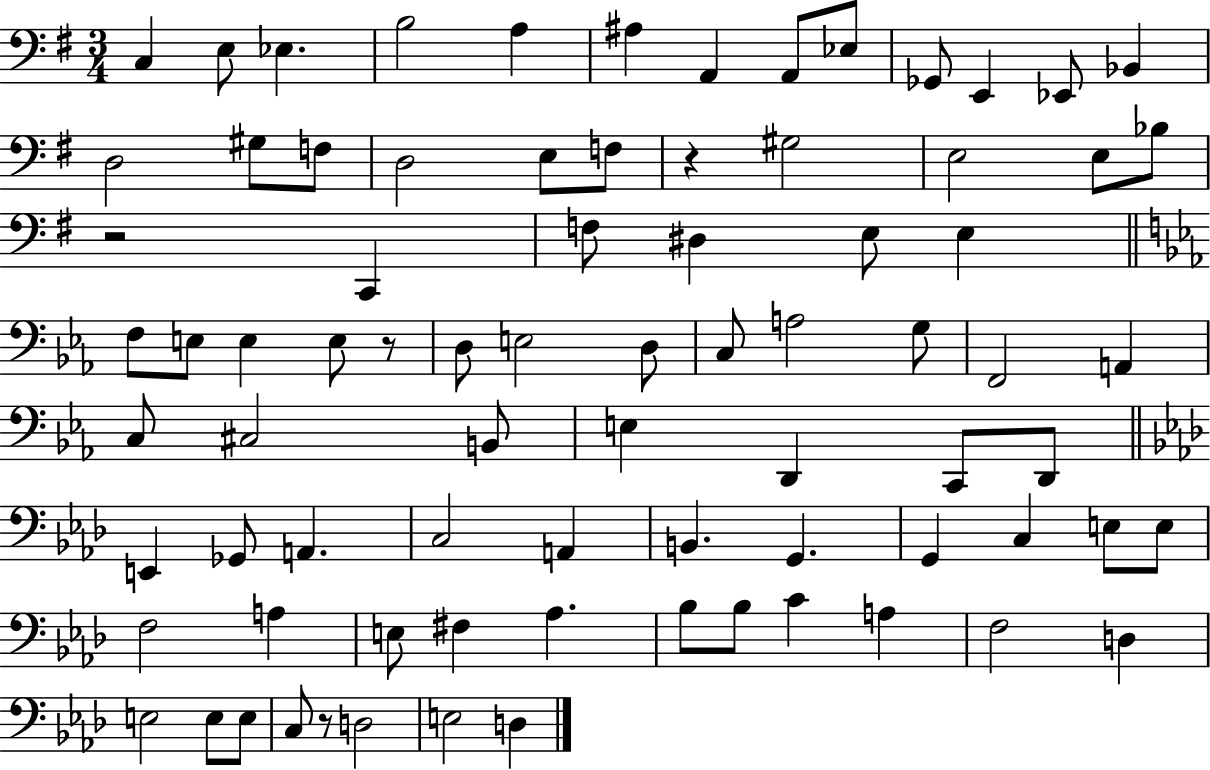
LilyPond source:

{
  \clef bass
  \numericTimeSignature
  \time 3/4
  \key g \major
  c4 e8 ees4. | b2 a4 | ais4 a,4 a,8 ees8 | ges,8 e,4 ees,8 bes,4 | \break d2 gis8 f8 | d2 e8 f8 | r4 gis2 | e2 e8 bes8 | \break r2 c,4 | f8 dis4 e8 e4 | \bar "||" \break \key ees \major f8 e8 e4 e8 r8 | d8 e2 d8 | c8 a2 g8 | f,2 a,4 | \break c8 cis2 b,8 | e4 d,4 c,8 d,8 | \bar "||" \break \key aes \major e,4 ges,8 a,4. | c2 a,4 | b,4. g,4. | g,4 c4 e8 e8 | \break f2 a4 | e8 fis4 aes4. | bes8 bes8 c'4 a4 | f2 d4 | \break e2 e8 e8 | c8 r8 d2 | e2 d4 | \bar "|."
}